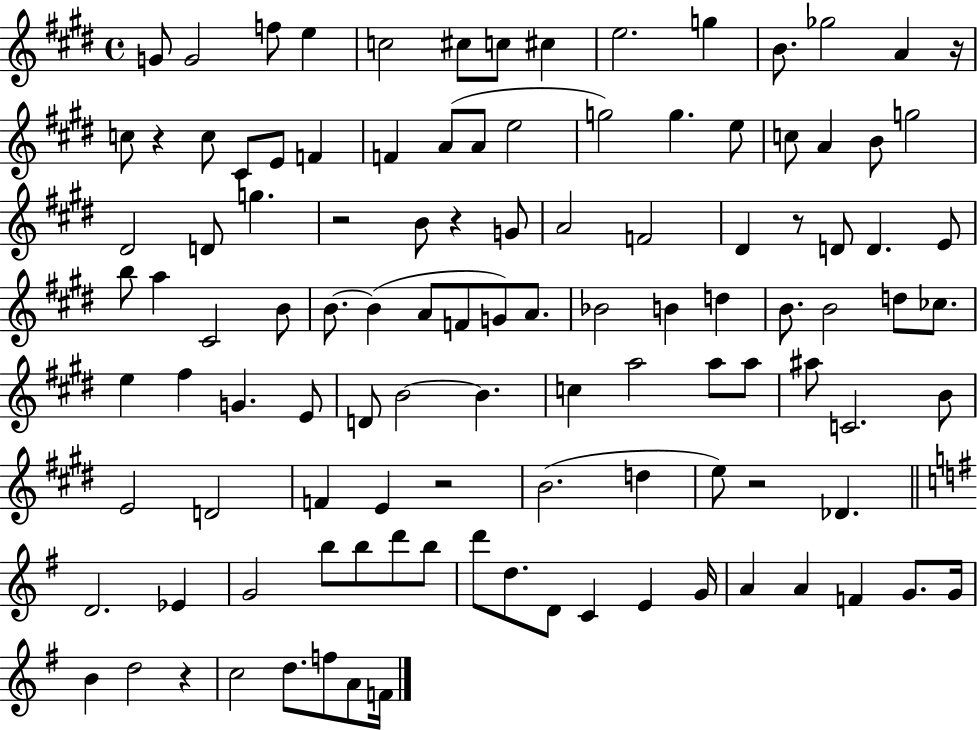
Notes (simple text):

G4/e G4/h F5/e E5/q C5/h C#5/e C5/e C#5/q E5/h. G5/q B4/e. Gb5/h A4/q R/s C5/e R/q C5/e C#4/e E4/e F4/q F4/q A4/e A4/e E5/h G5/h G5/q. E5/e C5/e A4/q B4/e G5/h D#4/h D4/e G5/q. R/h B4/e R/q G4/e A4/h F4/h D#4/q R/e D4/e D4/q. E4/e B5/e A5/q C#4/h B4/e B4/e. B4/q A4/e F4/e G4/e A4/e. Bb4/h B4/q D5/q B4/e. B4/h D5/e Cb5/e. E5/q F#5/q G4/q. E4/e D4/e B4/h B4/q. C5/q A5/h A5/e A5/e A#5/e C4/h. B4/e E4/h D4/h F4/q E4/q R/h B4/h. D5/q E5/e R/h Db4/q. D4/h. Eb4/q G4/h B5/e B5/e D6/e B5/e D6/e D5/e. D4/e C4/q E4/q G4/s A4/q A4/q F4/q G4/e. G4/s B4/q D5/h R/q C5/h D5/e. F5/e A4/e F4/s